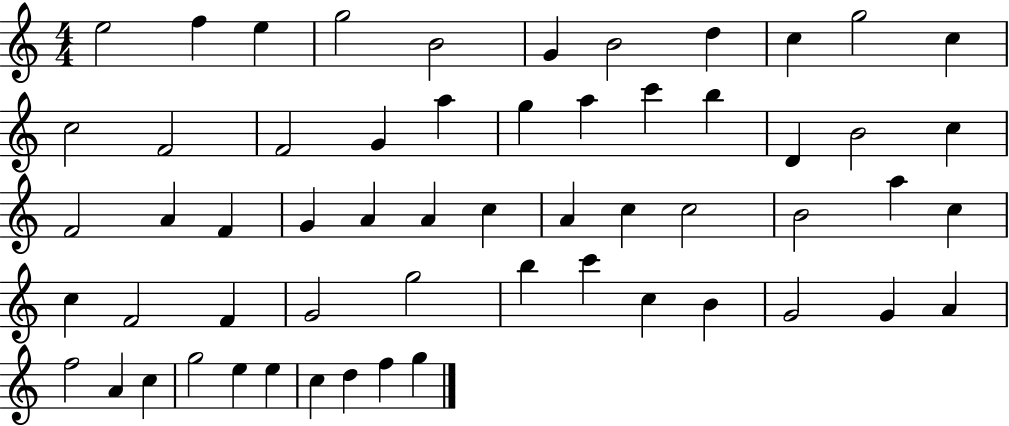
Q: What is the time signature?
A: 4/4